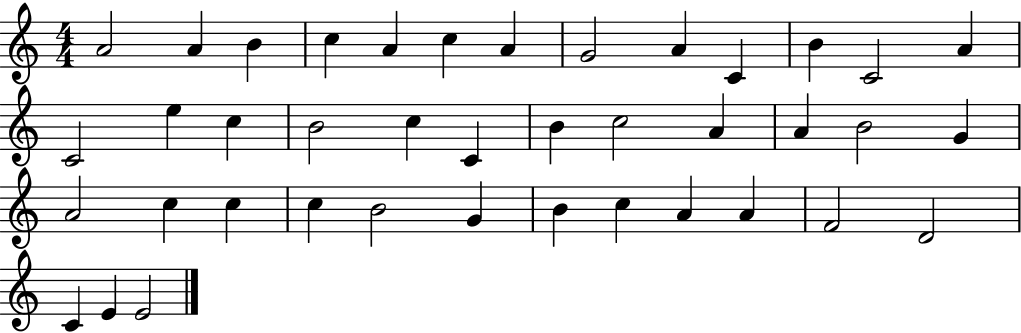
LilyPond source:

{
  \clef treble
  \numericTimeSignature
  \time 4/4
  \key c \major
  a'2 a'4 b'4 | c''4 a'4 c''4 a'4 | g'2 a'4 c'4 | b'4 c'2 a'4 | \break c'2 e''4 c''4 | b'2 c''4 c'4 | b'4 c''2 a'4 | a'4 b'2 g'4 | \break a'2 c''4 c''4 | c''4 b'2 g'4 | b'4 c''4 a'4 a'4 | f'2 d'2 | \break c'4 e'4 e'2 | \bar "|."
}